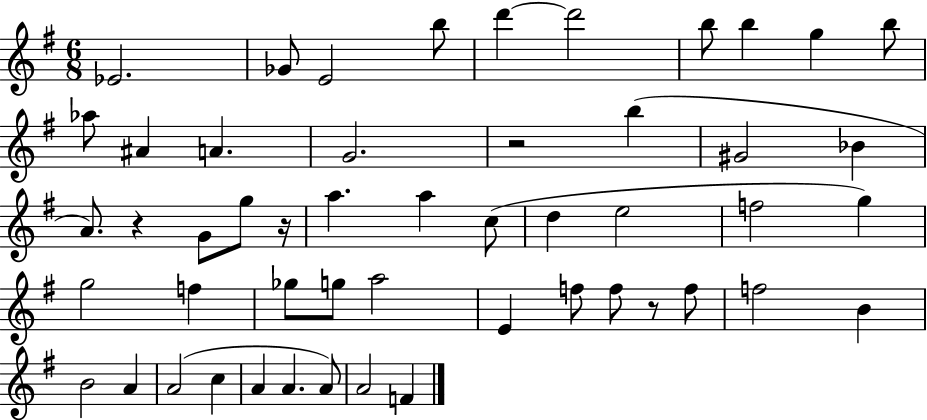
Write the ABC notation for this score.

X:1
T:
M:6/8
L:1/8
K:G
_E6 | _G E4 b | d'2- d'4 | b b2 g2 b |
_a ^A2 =A3 | G6 | z4 (b2 | ^G4 _B2 |
A3/2) z2 G g z/2 | a3 a2 (c | d2 e4 | =f4 g2) |
g4 =f2 | _g =g a4 | E2 =f =f z =f | =f4 B2 |
B4 A2 | (A4 c2 | A2 A3 A) | A4 =F2 |]